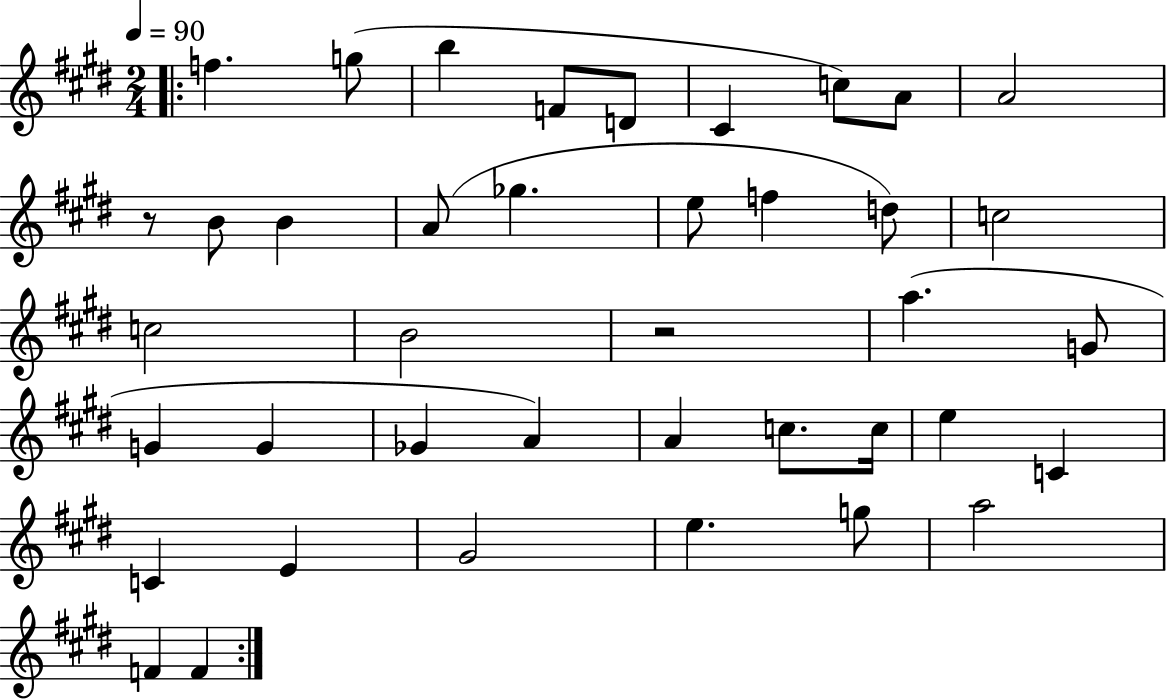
{
  \clef treble
  \numericTimeSignature
  \time 2/4
  \key e \major
  \tempo 4 = 90
  \repeat volta 2 { \bar ".|:" f''4. g''8( | b''4 f'8 d'8 | cis'4 c''8) a'8 | a'2 | \break r8 b'8 b'4 | a'8( ges''4. | e''8 f''4 d''8) | c''2 | \break c''2 | b'2 | r2 | a''4.( g'8 | \break g'4 g'4 | ges'4 a'4) | a'4 c''8. c''16 | e''4 c'4 | \break c'4 e'4 | gis'2 | e''4. g''8 | a''2 | \break f'4 f'4 | }
}